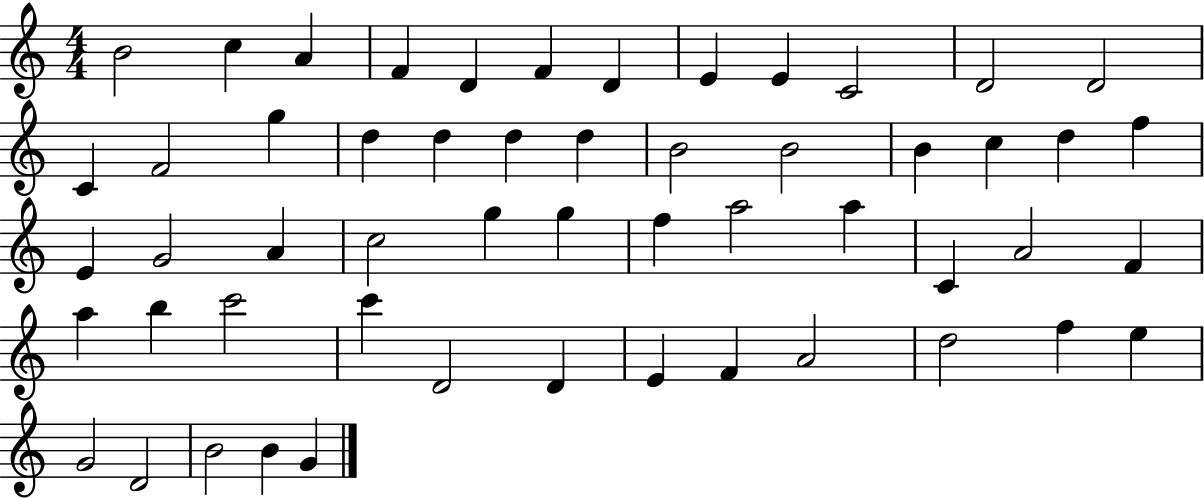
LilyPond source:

{
  \clef treble
  \numericTimeSignature
  \time 4/4
  \key c \major
  b'2 c''4 a'4 | f'4 d'4 f'4 d'4 | e'4 e'4 c'2 | d'2 d'2 | \break c'4 f'2 g''4 | d''4 d''4 d''4 d''4 | b'2 b'2 | b'4 c''4 d''4 f''4 | \break e'4 g'2 a'4 | c''2 g''4 g''4 | f''4 a''2 a''4 | c'4 a'2 f'4 | \break a''4 b''4 c'''2 | c'''4 d'2 d'4 | e'4 f'4 a'2 | d''2 f''4 e''4 | \break g'2 d'2 | b'2 b'4 g'4 | \bar "|."
}